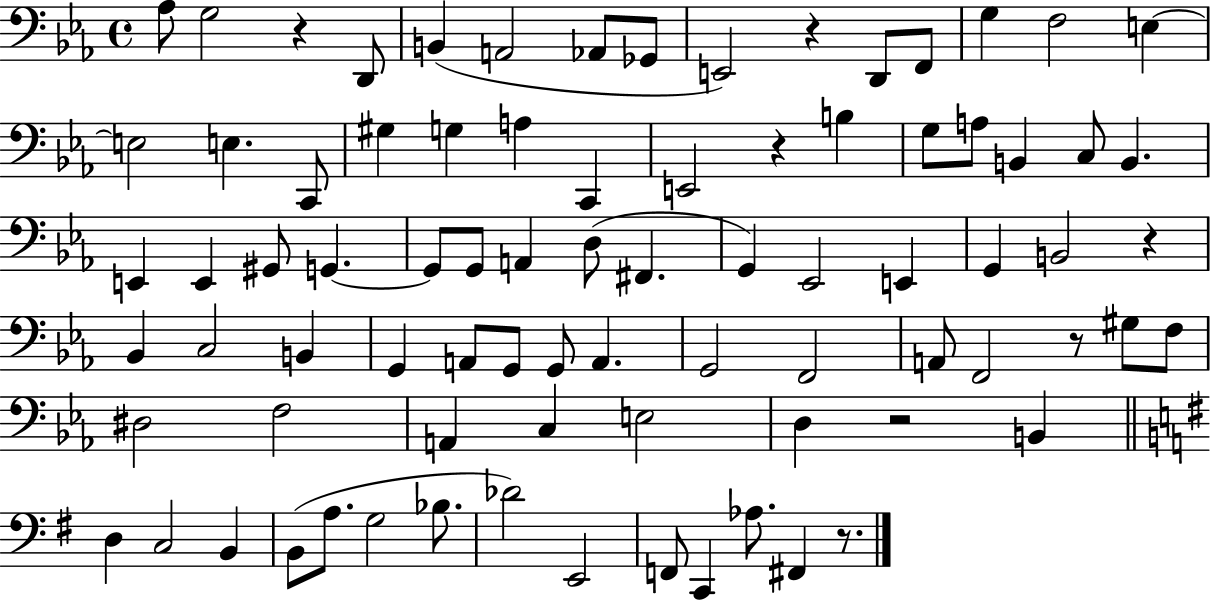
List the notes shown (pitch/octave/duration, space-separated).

Ab3/e G3/h R/q D2/e B2/q A2/h Ab2/e Gb2/e E2/h R/q D2/e F2/e G3/q F3/h E3/q E3/h E3/q. C2/e G#3/q G3/q A3/q C2/q E2/h R/q B3/q G3/e A3/e B2/q C3/e B2/q. E2/q E2/q G#2/e G2/q. G2/e G2/e A2/q D3/e F#2/q. G2/q Eb2/h E2/q G2/q B2/h R/q Bb2/q C3/h B2/q G2/q A2/e G2/e G2/e A2/q. G2/h F2/h A2/e F2/h R/e G#3/e F3/e D#3/h F3/h A2/q C3/q E3/h D3/q R/h B2/q D3/q C3/h B2/q B2/e A3/e. G3/h Bb3/e. Db4/h E2/h F2/e C2/q Ab3/e. F#2/q R/e.